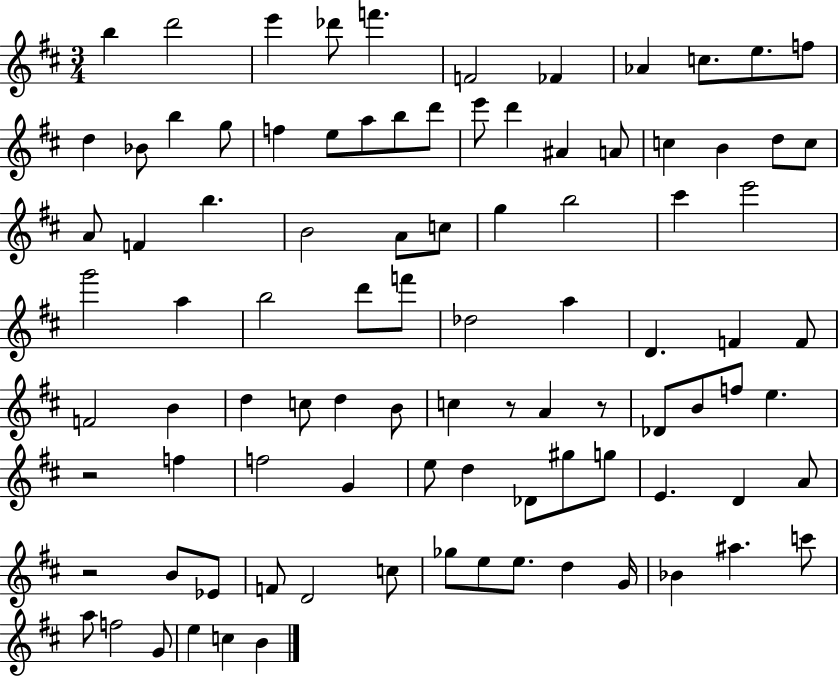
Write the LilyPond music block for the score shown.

{
  \clef treble
  \numericTimeSignature
  \time 3/4
  \key d \major
  b''4 d'''2 | e'''4 des'''8 f'''4. | f'2 fes'4 | aes'4 c''8. e''8. f''8 | \break d''4 bes'8 b''4 g''8 | f''4 e''8 a''8 b''8 d'''8 | e'''8 d'''4 ais'4 a'8 | c''4 b'4 d''8 c''8 | \break a'8 f'4 b''4. | b'2 a'8 c''8 | g''4 b''2 | cis'''4 e'''2 | \break g'''2 a''4 | b''2 d'''8 f'''8 | des''2 a''4 | d'4. f'4 f'8 | \break f'2 b'4 | d''4 c''8 d''4 b'8 | c''4 r8 a'4 r8 | des'8 b'8 f''8 e''4. | \break r2 f''4 | f''2 g'4 | e''8 d''4 des'8 gis''8 g''8 | e'4. d'4 a'8 | \break r2 b'8 ees'8 | f'8 d'2 c''8 | ges''8 e''8 e''8. d''4 g'16 | bes'4 ais''4. c'''8 | \break a''8 f''2 g'8 | e''4 c''4 b'4 | \bar "|."
}